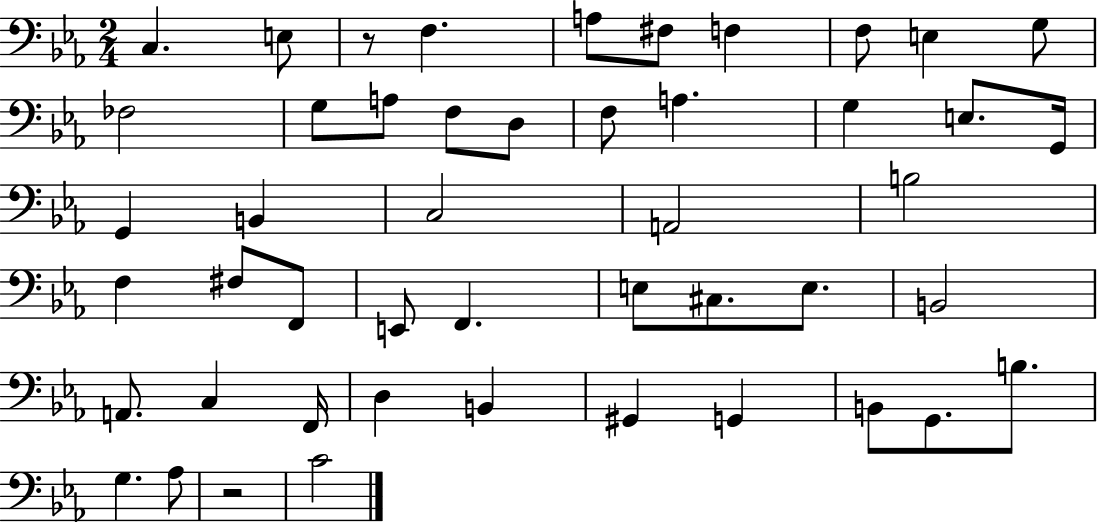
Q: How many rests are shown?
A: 2